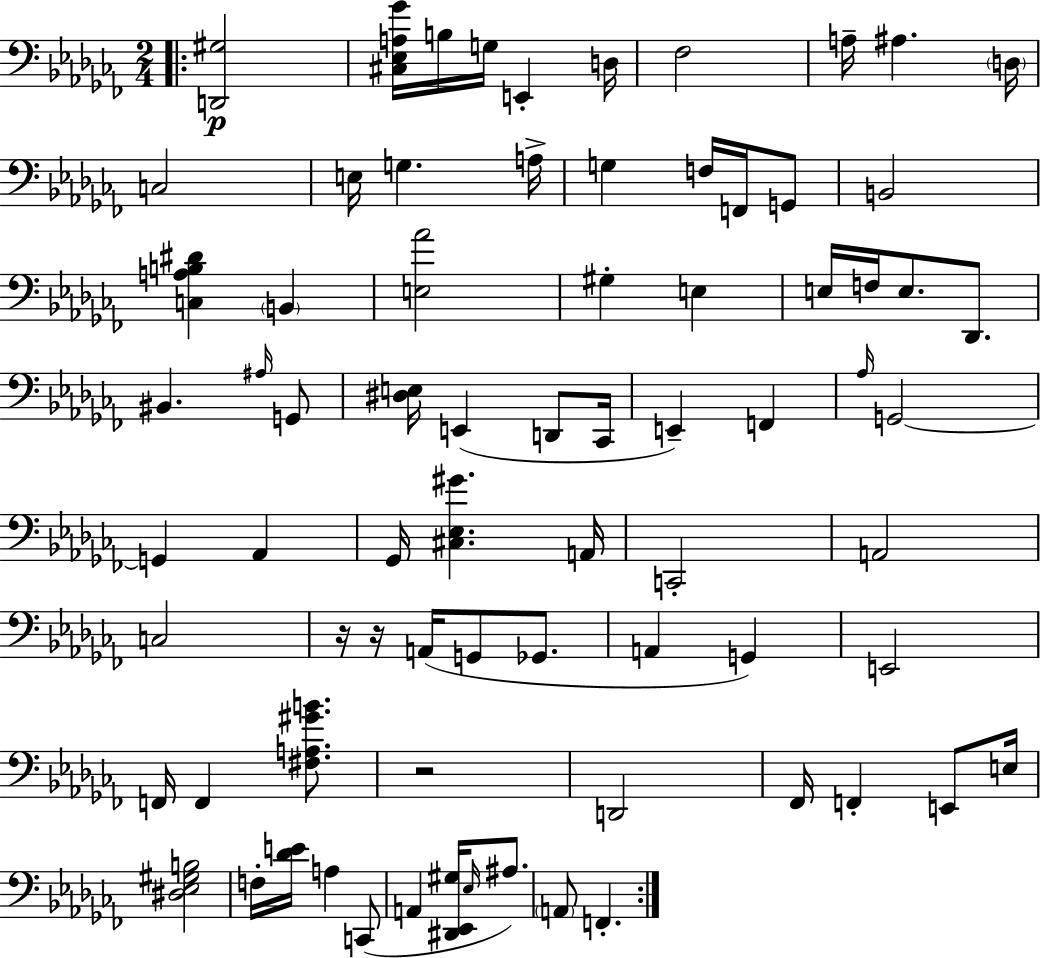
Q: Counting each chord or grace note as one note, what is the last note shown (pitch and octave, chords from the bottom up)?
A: F2